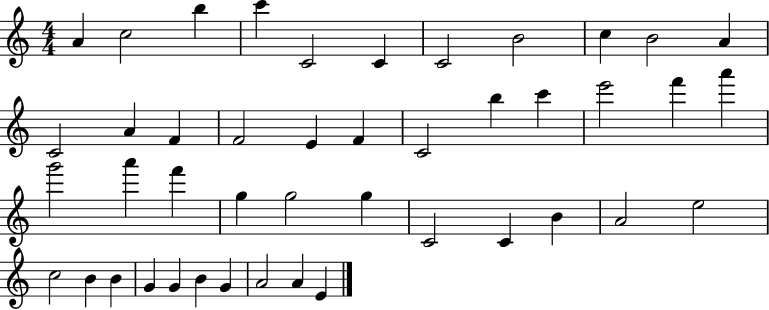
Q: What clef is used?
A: treble